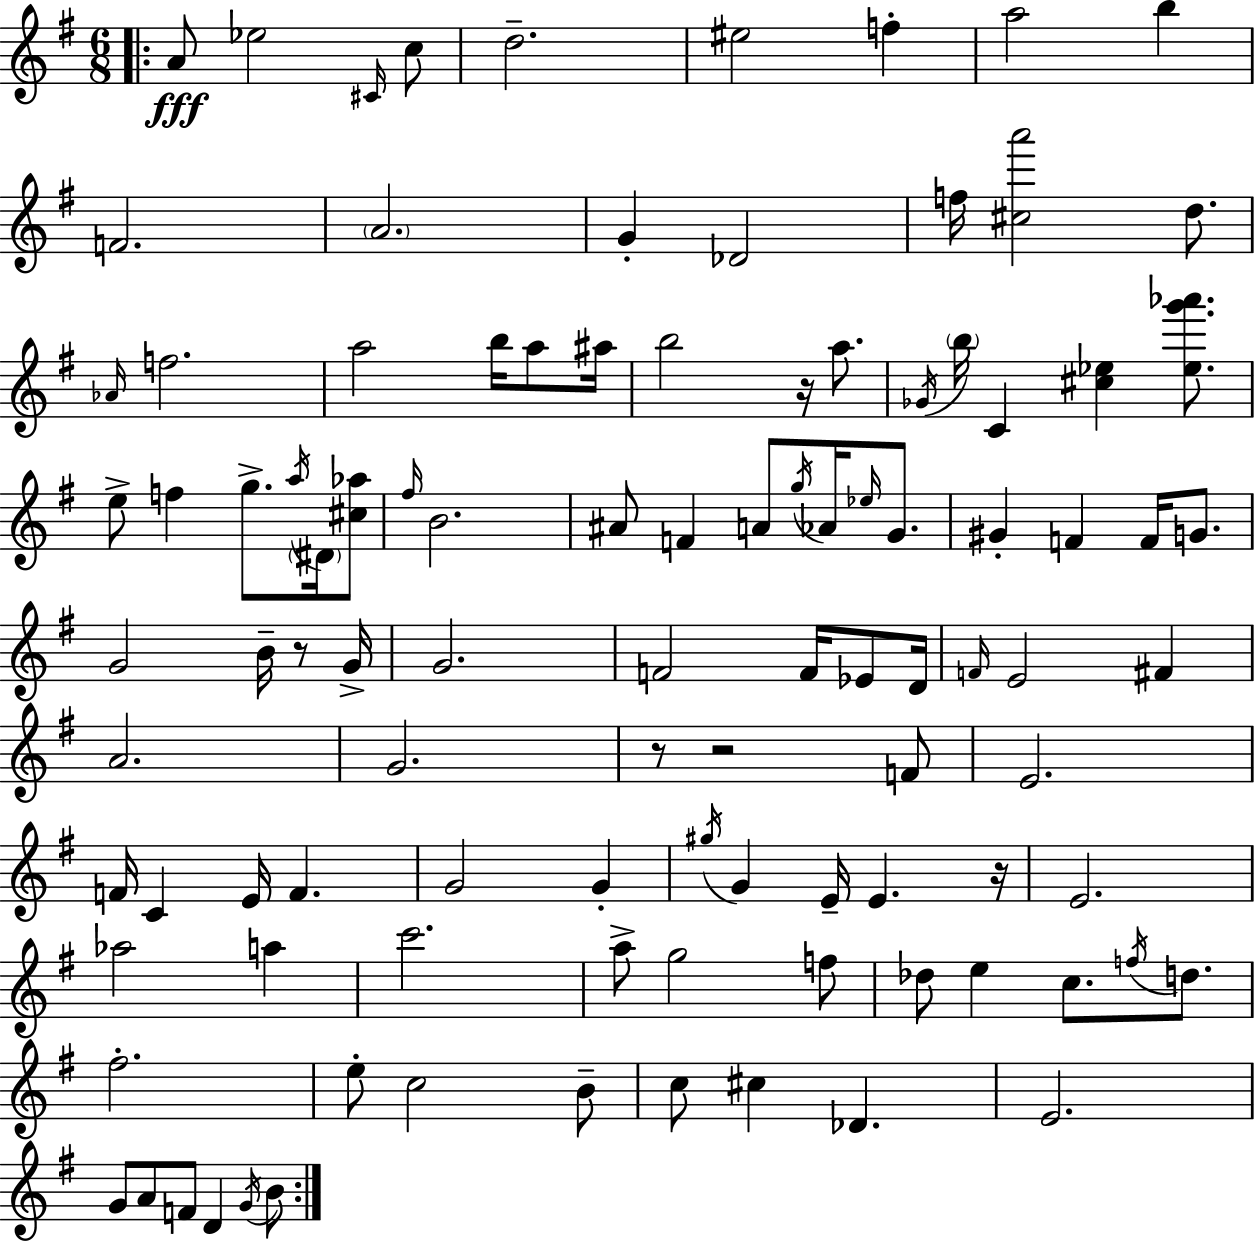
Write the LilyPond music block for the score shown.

{
  \clef treble
  \numericTimeSignature
  \time 6/8
  \key g \major
  \repeat volta 2 { \bar ".|:" a'8\fff ees''2 \grace { cis'16 } c''8 | d''2.-- | eis''2 f''4-. | a''2 b''4 | \break f'2. | \parenthesize a'2. | g'4-. des'2 | f''16 <cis'' a'''>2 d''8. | \break \grace { aes'16 } f''2. | a''2 b''16 a''8 ais''16 | b''2 r16 a''8. | \acciaccatura { ges'16 } \parenthesize b''16 c'4 <cis'' ees''>4 <ees'' g''' aes'''>8. | \break e''8-> f''4 g''8.-> \acciaccatura { a''16 } \parenthesize dis'16 <cis'' aes''>8 | \grace { fis''16 } b'2. | ais'8 f'4 a'8 \acciaccatura { g''16 } aes'16 \grace { ees''16 } g'8. | gis'4-. f'4 f'16 g'8. | \break g'2 b'16-- r8 g'16-> | g'2. | f'2 f'16 ees'8 d'16 | \grace { f'16 } e'2 fis'4 | \break a'2. | g'2. | r8 r2 f'8 | e'2. | \break f'16 c'4 e'16 f'4. | g'2 g'4-. | \acciaccatura { gis''16 } g'4 e'16-- e'4. r16 | e'2. | \break aes''2 a''4 | c'''2. | a''8-> g''2 f''8 | des''8 e''4 c''8. \acciaccatura { f''16 } d''8. | \break fis''2.-. | e''8-. c''2 b'8-- | c''8 cis''4 des'4. | e'2. | \break g'8 a'8 f'8 d'4 \acciaccatura { g'16 } b'8 | }
}